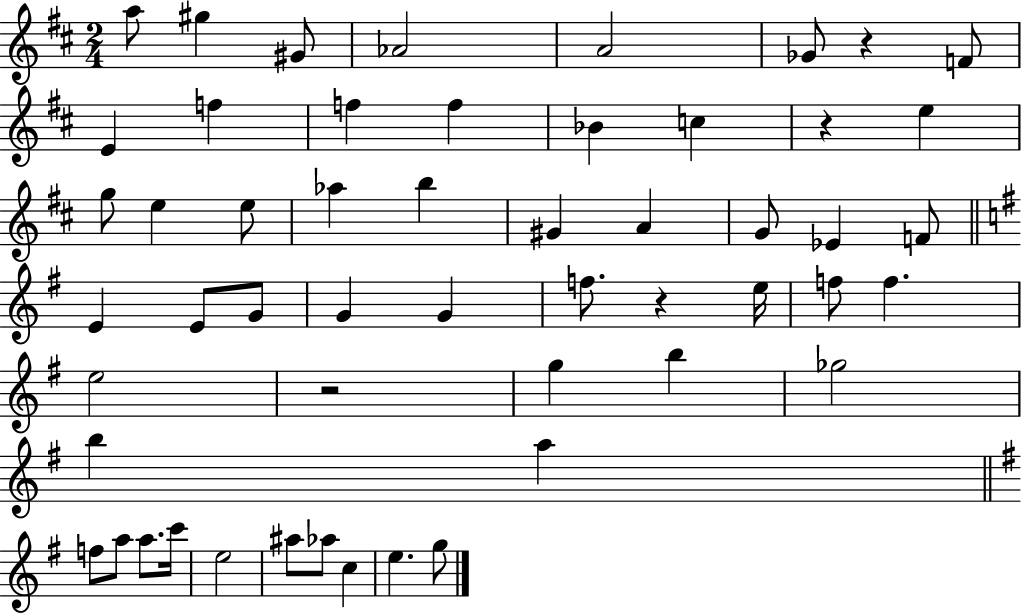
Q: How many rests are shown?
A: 4